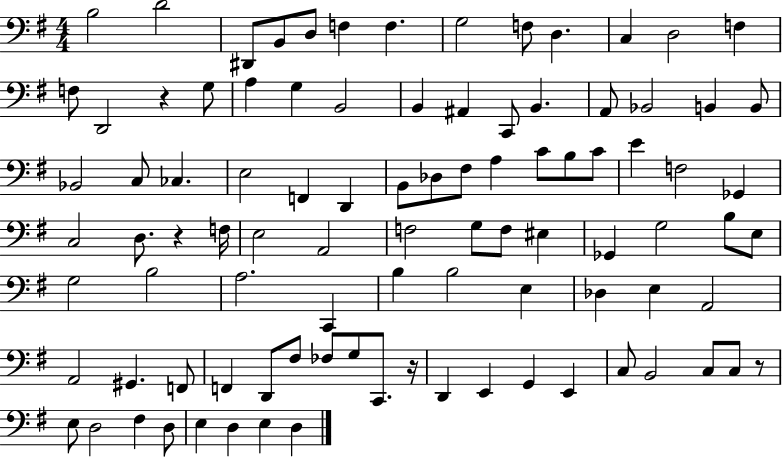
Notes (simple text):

B3/h D4/h D#2/e B2/e D3/e F3/q F3/q. G3/h F3/e D3/q. C3/q D3/h F3/q F3/e D2/h R/q G3/e A3/q G3/q B2/h B2/q A#2/q C2/e B2/q. A2/e Bb2/h B2/q B2/e Bb2/h C3/e Cb3/q. E3/h F2/q D2/q B2/e Db3/e F#3/e A3/q C4/e B3/e C4/e E4/q F3/h Gb2/q C3/h D3/e. R/q F3/s E3/h A2/h F3/h G3/e F3/e E#3/q Gb2/q G3/h B3/e E3/e G3/h B3/h A3/h. C2/q B3/q B3/h E3/q Db3/q E3/q A2/h A2/h G#2/q. F2/e F2/q D2/e F#3/e Fb3/e G3/e C2/e. R/s D2/q E2/q G2/q E2/q C3/e B2/h C3/e C3/e R/e E3/e D3/h F#3/q D3/e E3/q D3/q E3/q D3/q